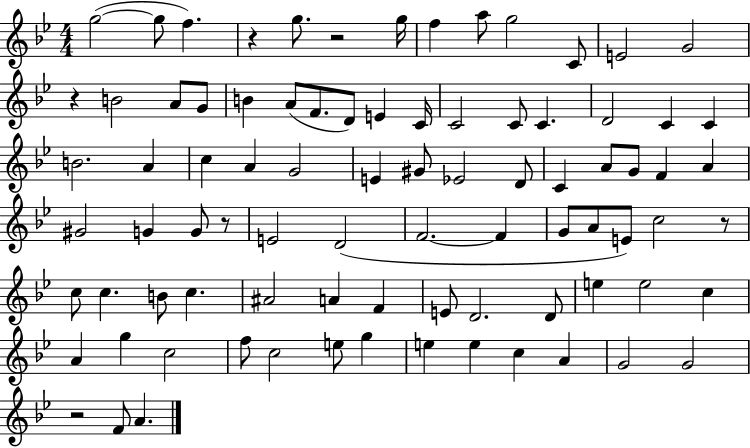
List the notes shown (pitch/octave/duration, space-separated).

G5/h G5/e F5/q. R/q G5/e. R/h G5/s F5/q A5/e G5/h C4/e E4/h G4/h R/q B4/h A4/e G4/e B4/q A4/e F4/e. D4/e E4/q C4/s C4/h C4/e C4/q. D4/h C4/q C4/q B4/h. A4/q C5/q A4/q G4/h E4/q G#4/e Eb4/h D4/e C4/q A4/e G4/e F4/q A4/q G#4/h G4/q G4/e R/e E4/h D4/h F4/h. F4/q G4/e A4/e E4/e C5/h R/e C5/e C5/q. B4/e C5/q. A#4/h A4/q F4/q E4/e D4/h. D4/e E5/q E5/h C5/q A4/q G5/q C5/h F5/e C5/h E5/e G5/q E5/q E5/q C5/q A4/q G4/h G4/h R/h F4/e A4/q.